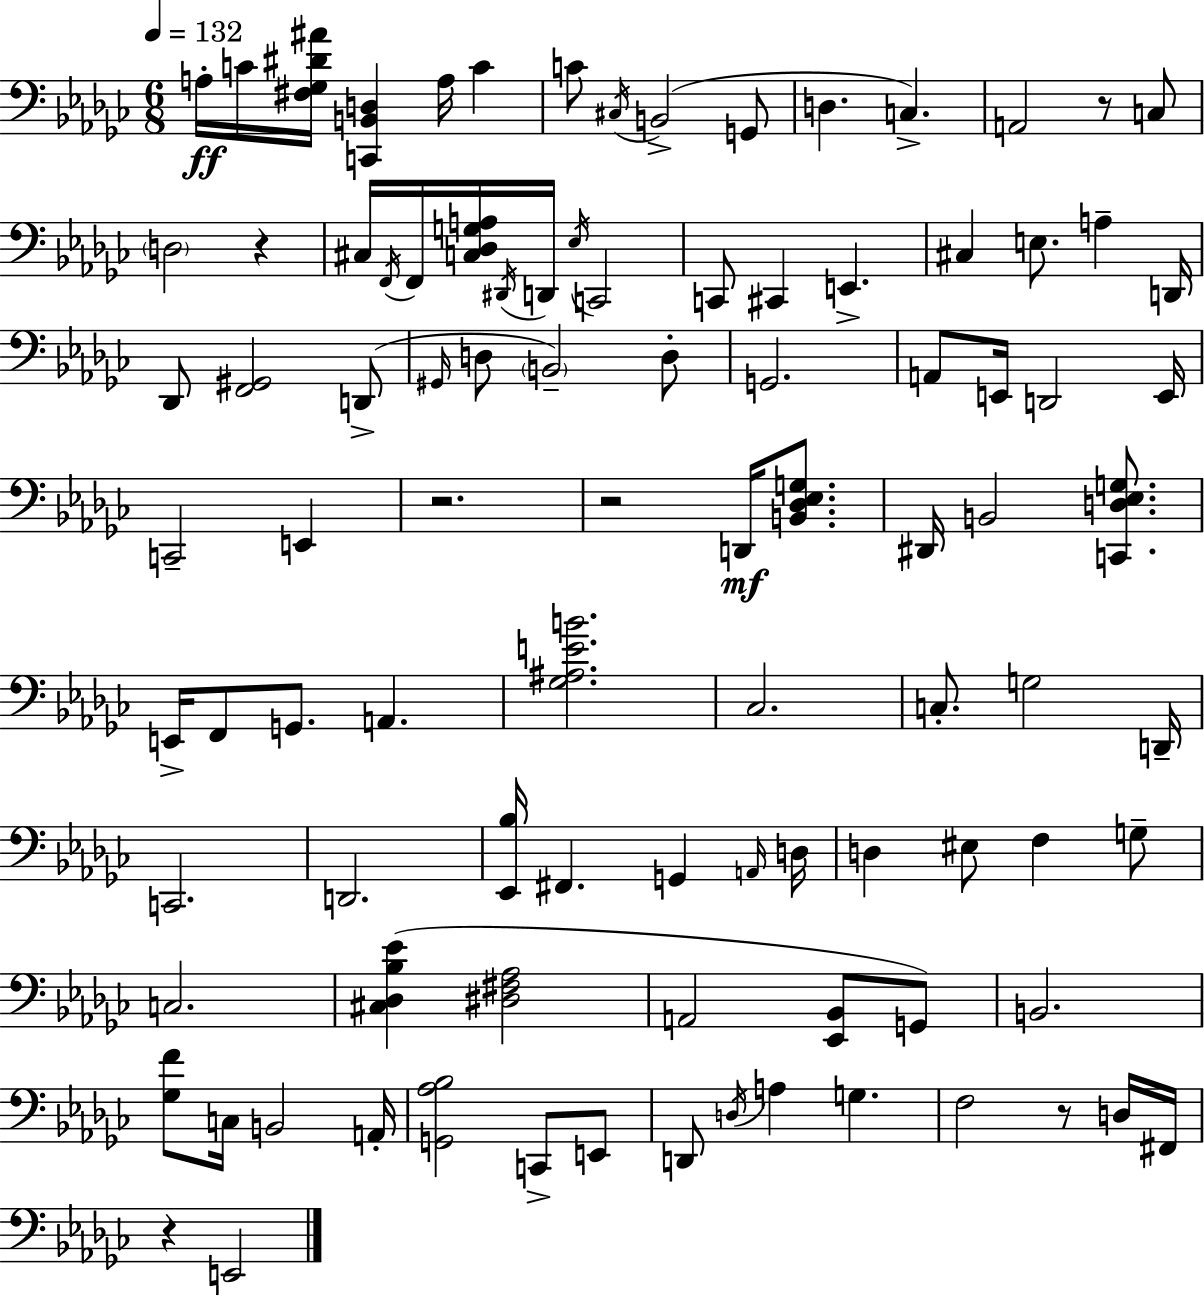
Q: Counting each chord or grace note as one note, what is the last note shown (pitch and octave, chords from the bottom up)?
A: E2